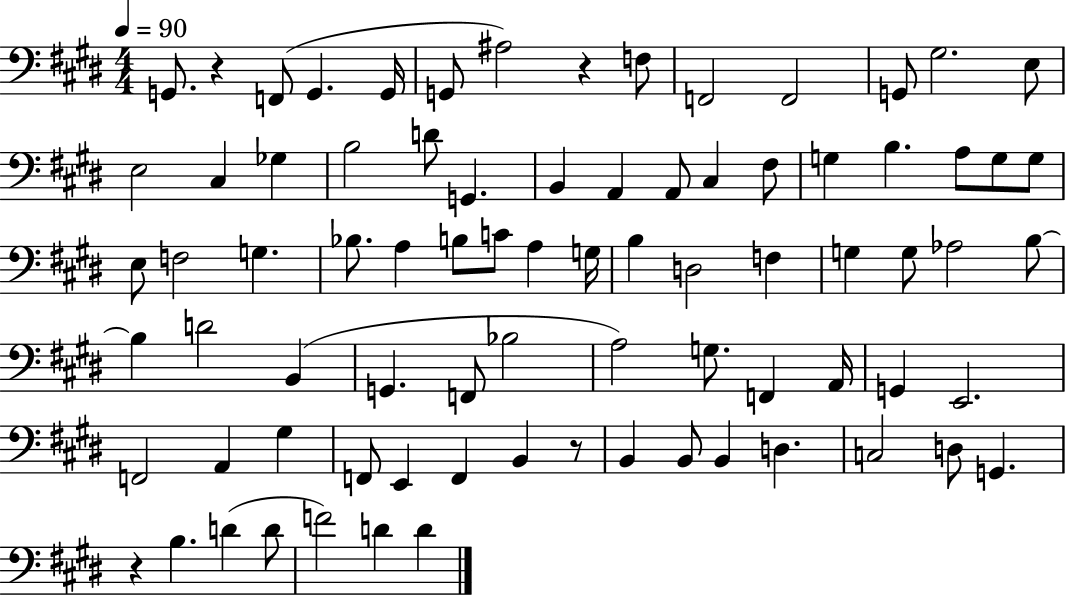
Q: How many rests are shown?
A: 4